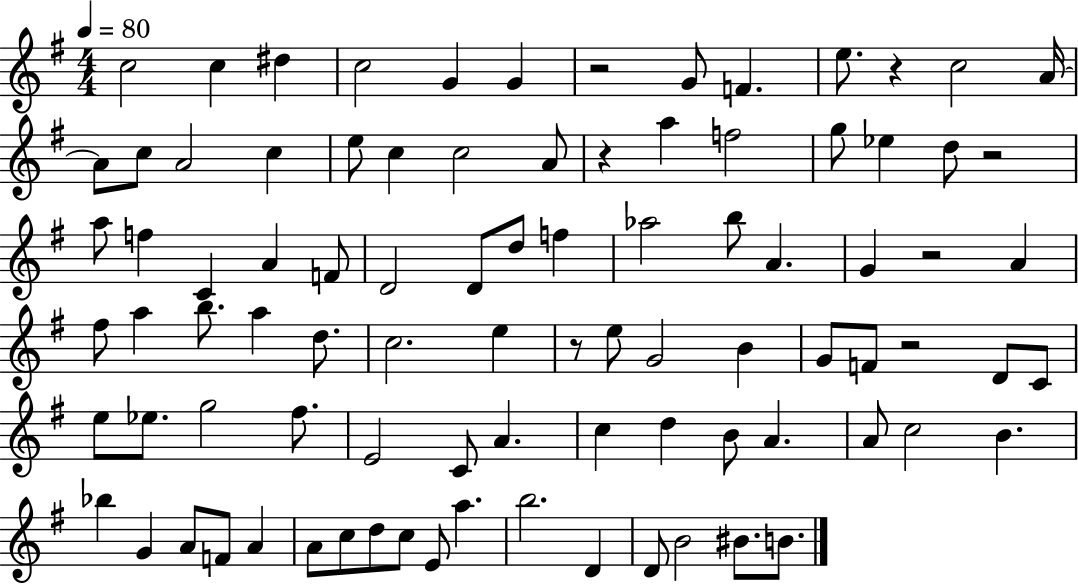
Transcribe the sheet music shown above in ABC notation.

X:1
T:
M:4/4
L:1/8
Q:1/4=80
K:G
c4 c2 ^d2 | c4 G2 G2 | z4 G =F3 | e3/2 z2 c4 A/2- |
A c A4 c2 | e c2 c4 A | z2 a2 =f4 | g _e2 d z4 |
a =f2 C2 A2 =F | D4 D d =f2 | _a4 b =A3 | G2 z4 A2 |
f a2 b3/2 a2 d3/2 | c6 e2 | z e G4 B2 | G =F z4 D C |
e _e3/2 g4 f3/2 | E4 C A3 | c2 d2 B A3 | A c4 B3 |
_b2 G2 A =F A2 | A c d c E a3 | b6 D2 | D B4 ^B3/2 =B3/2 |]